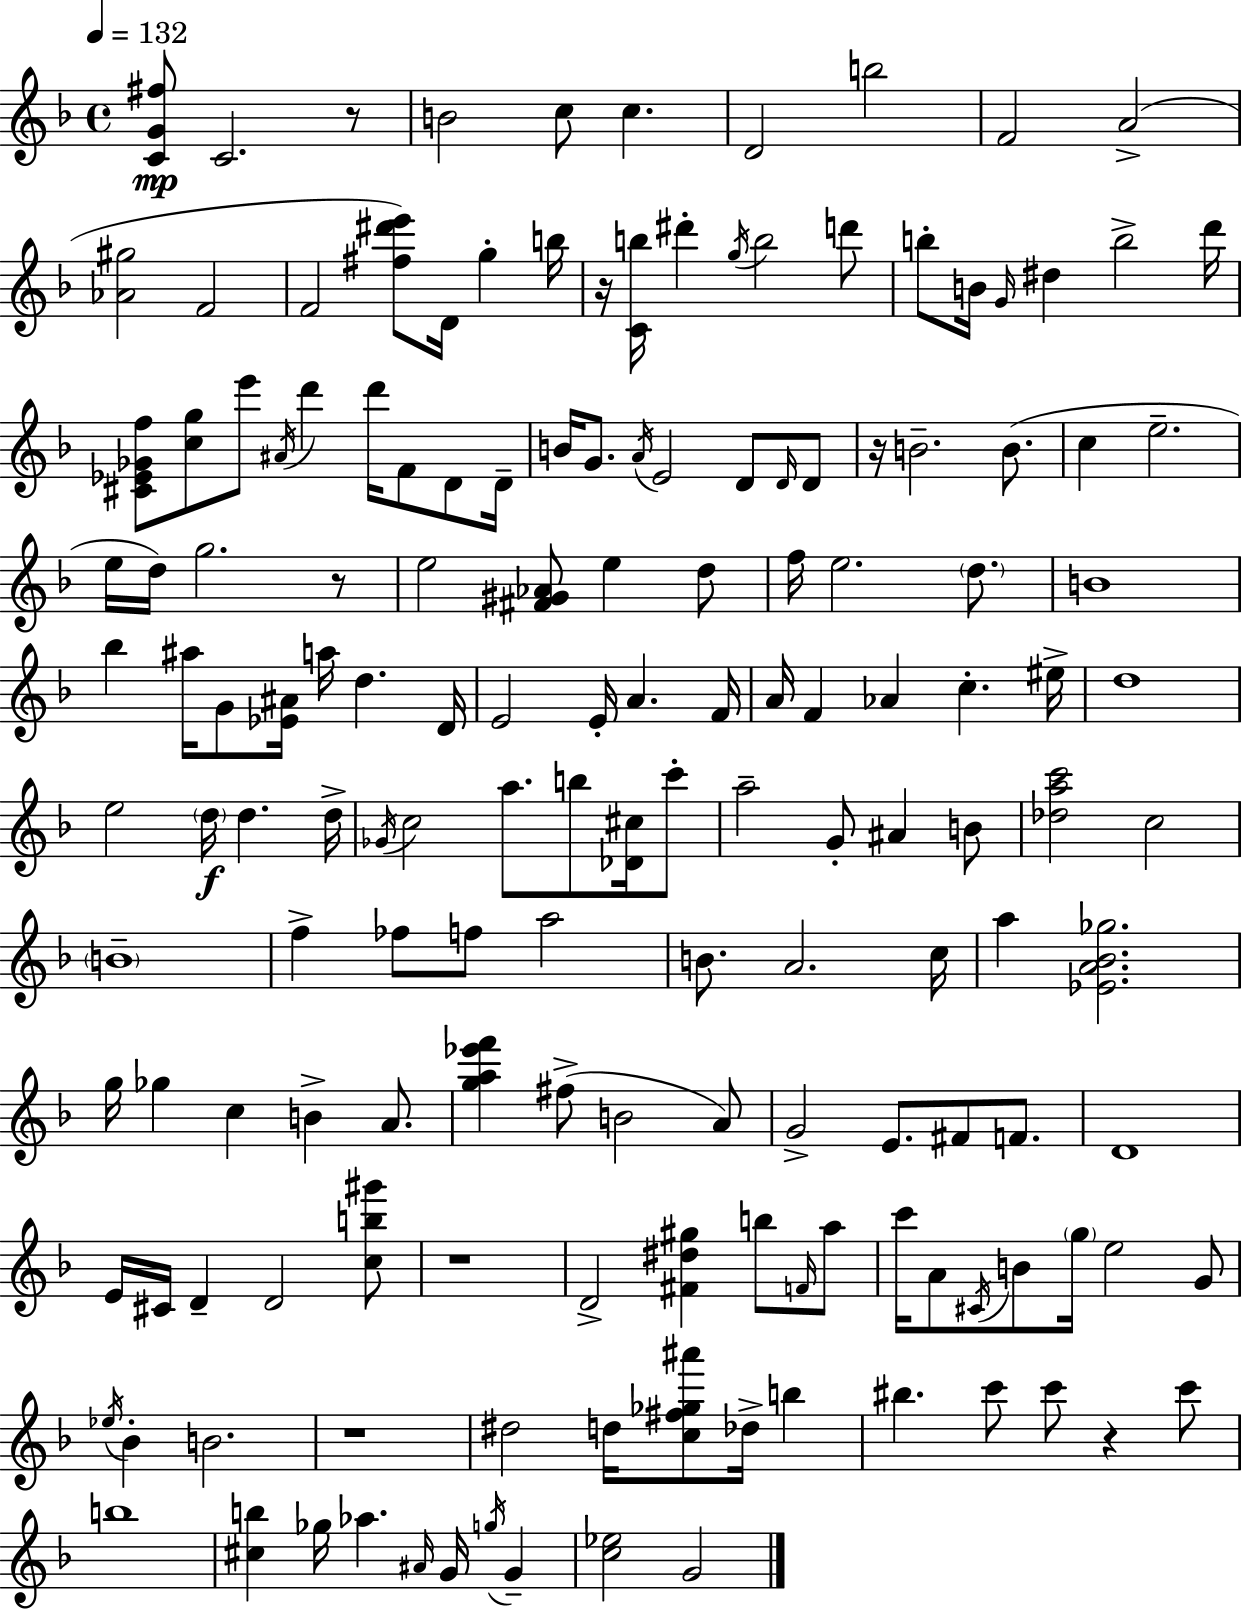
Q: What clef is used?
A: treble